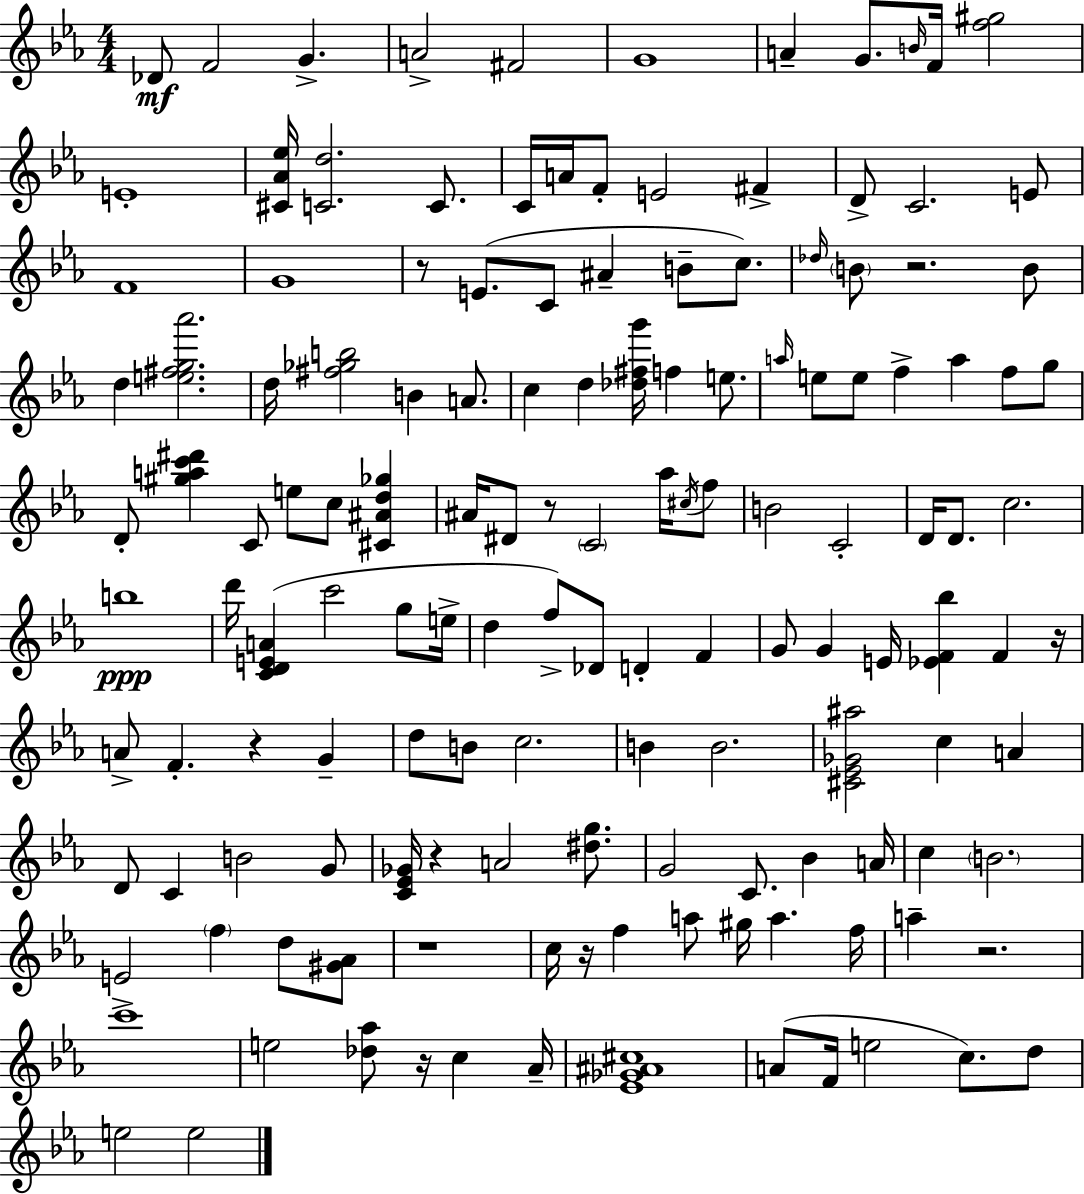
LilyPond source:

{
  \clef treble
  \numericTimeSignature
  \time 4/4
  \key c \minor
  des'8\mf f'2 g'4.-> | a'2-> fis'2 | g'1 | a'4-- g'8. \grace { b'16 } f'16 <f'' gis''>2 | \break e'1-. | <cis' aes' ees''>16 <c' d''>2. c'8. | c'16 a'16 f'8-. e'2 fis'4-> | d'8-> c'2. e'8 | \break f'1 | g'1 | r8 e'8.( c'8 ais'4-- b'8-- c''8.) | \grace { des''16 } \parenthesize b'8 r2. b'8 | \break d''4 <e'' fis'' g'' aes'''>2. | d''16 <fis'' ges'' b''>2 b'4 a'8. | c''4 d''4 <des'' fis'' g'''>16 f''4 e''8. | \grace { a''16 } e''8 e''8 f''4-> a''4 f''8 g''8 | \break d'8-. <gis'' a'' c''' dis'''>4 c'8 e''8 c''8 <cis' ais' d'' ges''>4 | ais'16 dis'8 r8 \parenthesize c'2 aes''16 \acciaccatura { cis''16 } f''8 | b'2 c'2-. | d'16 d'8. c''2. | \break b''1\ppp | d'''16 <c' d' e' a'>4( c'''2 g''8 e''16-> | d''4 f''8->) des'8 d'4-. f'4 | g'8 g'4 e'16 <ees' f' bes''>4 f'4 r16 | \break a'8-> f'4.-. r4 g'4-- | d''8 b'8 c''2. | b'4 b'2. | <cis' ees' ges' ais''>2 c''4 a'4 | \break d'8 c'4 b'2 g'8 | <c' ees' ges'>16 r4 a'2 <dis'' g''>8. | g'2 c'8. bes'4 a'16 | c''4 \parenthesize b'2. | \break e'2-> \parenthesize f''4 d''8 <gis' aes'>8 | r1 | c''16 r16 f''4 a''8 gis''16 a''4. f''16 | a''4-- r2. | \break c'''1 | e''2 <des'' aes''>8 r16 c''4 aes'16-- | <ees' ges' ais' cis''>1 | a'8( f'16 e''2 c''8.) d''8 | \break e''2 e''2 | \bar "|."
}